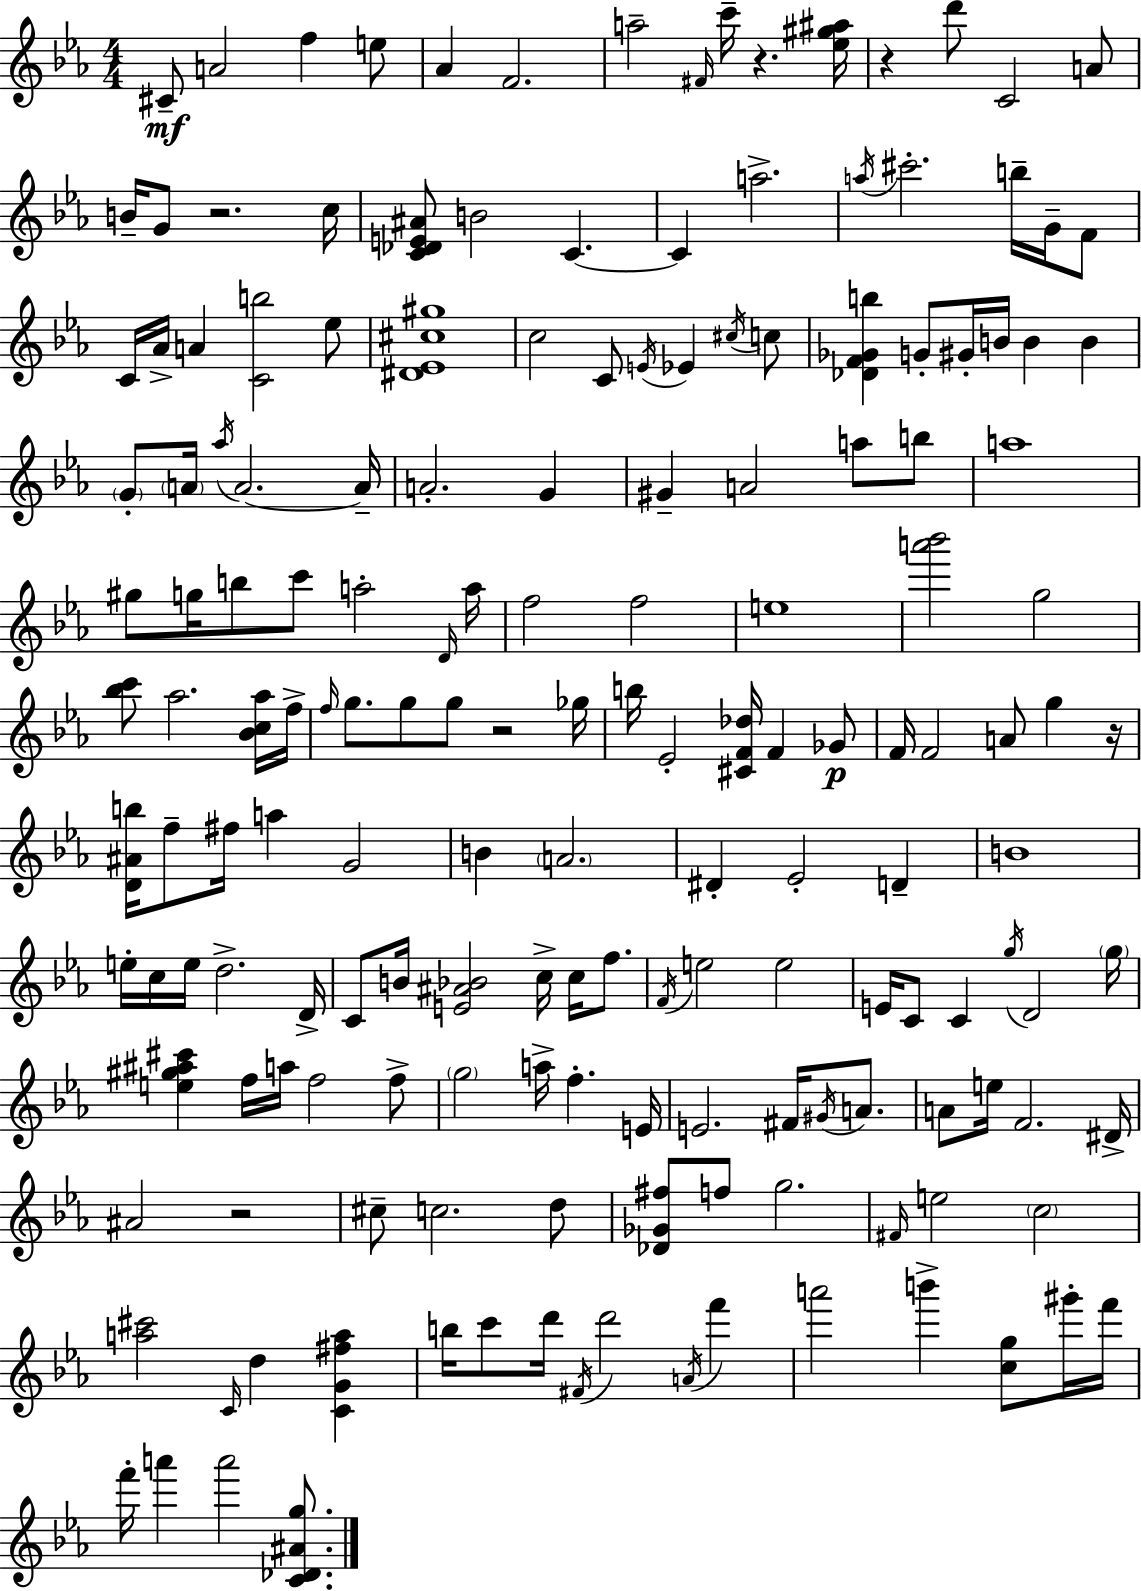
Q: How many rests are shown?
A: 6